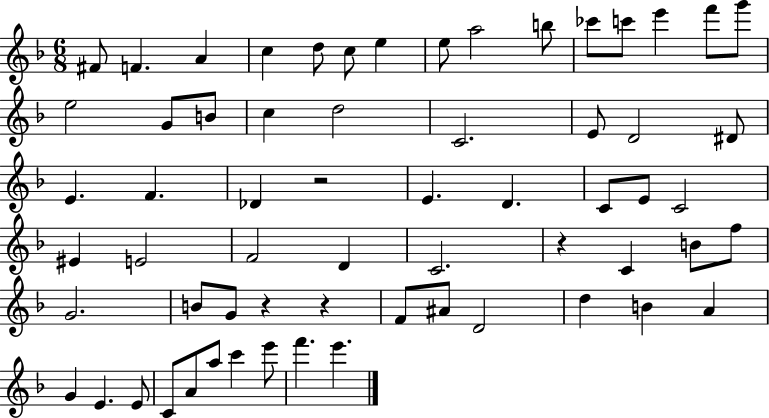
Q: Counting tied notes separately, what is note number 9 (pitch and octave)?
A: A5